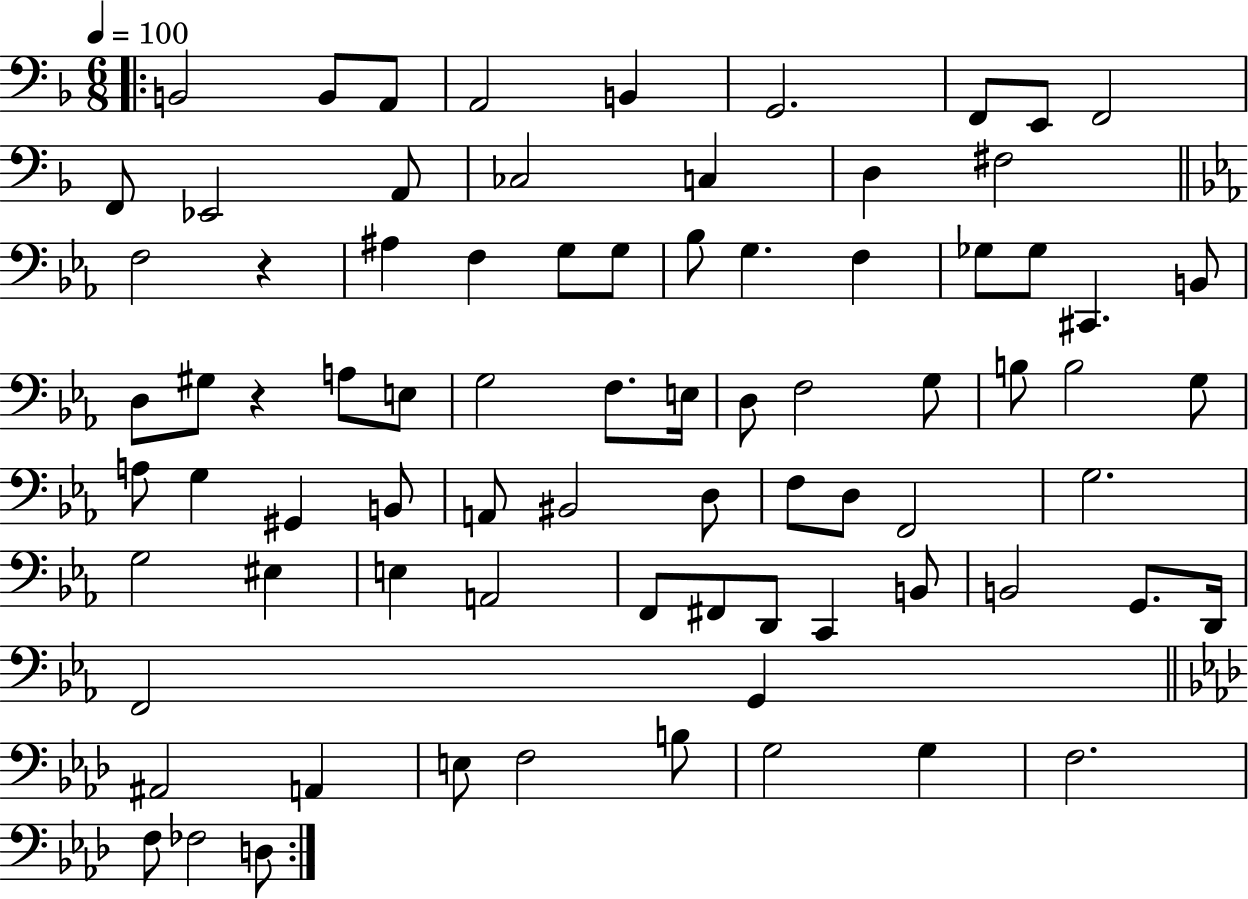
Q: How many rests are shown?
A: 2